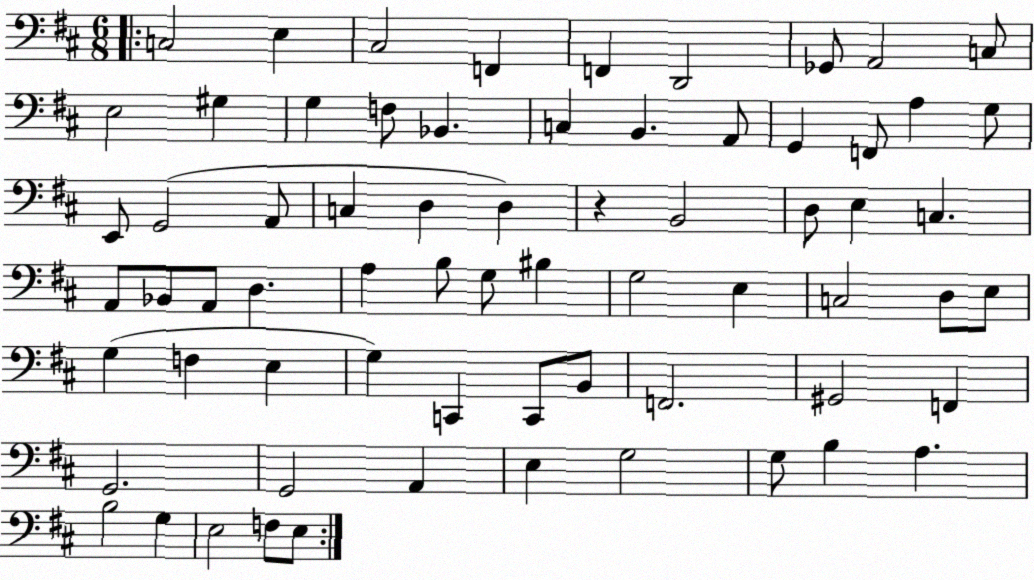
X:1
T:
M:6/8
L:1/8
K:D clef=bass
|: =C,4 E,2 | C,4 =F,,2 | =F,,2 D,,4 | _G,, A,,4 =C, |
E,4 ^G,2 | G,2 =F, _B,,3 | =C,2 B,,3 A,, | G,,2 =F,, A,2 G, |
E,, (G,,4 A,, | =C,2 D,2 D,2) | z2 B,,4 | D, E,2 =C,3 |
A,, _B,, A,, D,3 | A,2 B, G, ^B,2 | G,4 E,2 | =C,4 D, E, |
(G,2 =F,2 E,2 | G,2) =C,,2 =C,, B,, | =F,,6 | ^G,,4 =F,,2 |
G,,6 | G,,4 A,,2 | E,2 G,4 | G, B,2 A,3 |
B,4 G,2 | E,4 =F, E, :|